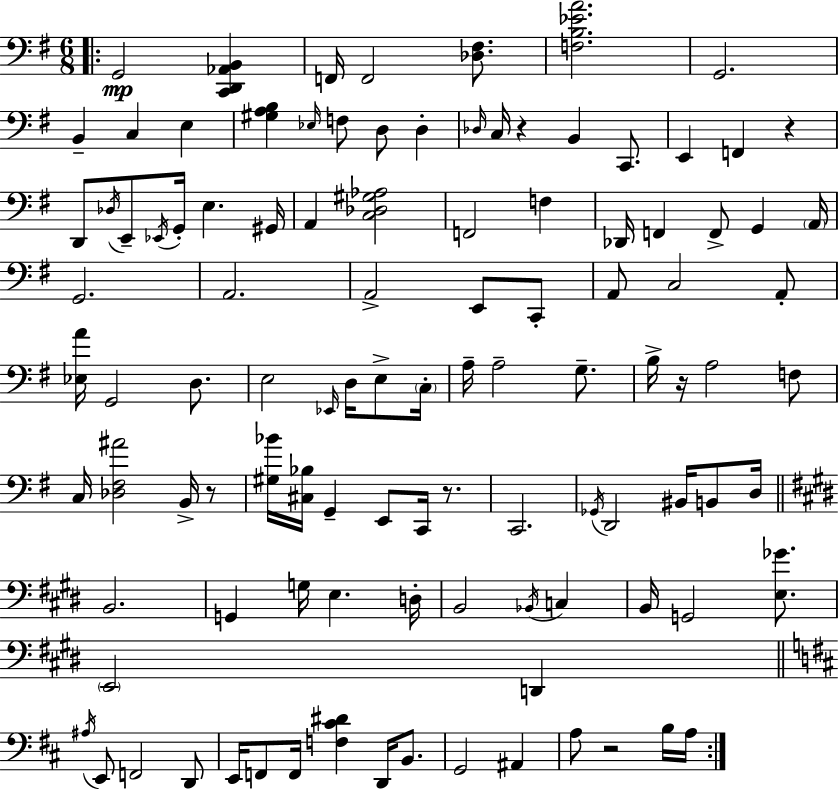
G2/h [C2,D2,Ab2,B2]/q F2/s F2/h [Db3,F#3]/e. [F3,B3,Eb4,A4]/h. G2/h. B2/q C3/q E3/q [G#3,A3,B3]/q {Eb3/s} F3/e D3/e D3/q {Db3/s} C3/s R/q B2/q C2/e. E2/q F2/q R/q D2/e {Db3/s} E2/e {Eb2/s} G2/s E3/q. G#2/s A2/q [C3,Db3,G#3,Ab3]/h F2/h F3/q Db2/s F2/q F2/e G2/q A2/s G2/h. A2/h. A2/h E2/e C2/e A2/e C3/h A2/e [Eb3,A4]/s G2/h D3/e. E3/h {Eb2/s} D3/s E3/e C3/s A3/s A3/h G3/e. B3/s R/s A3/h F3/e C3/s [Db3,F#3,A#4]/h B2/s R/e [G#3,Bb4]/s [C#3,Bb3]/s G2/q E2/e C2/s R/e. C2/h. {Gb2/s} D2/h B#2/s B2/e D3/s B2/h. G2/q G3/s E3/q. D3/s B2/h {Bb2/s} C3/q B2/s G2/h [E3,Gb4]/e. E2/h D2/q {A#3/s} E2/e F2/h D2/e E2/s F2/e F2/s [F3,C#4,D#4]/q D2/s B2/e. G2/h A#2/q A3/e R/h B3/s A3/s